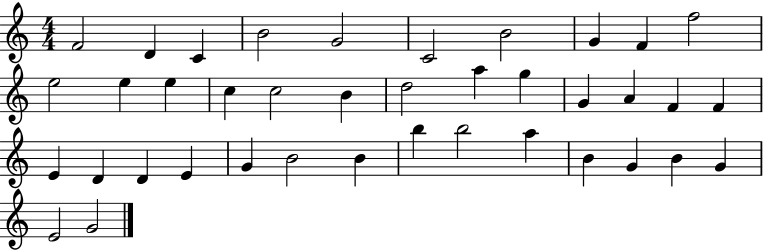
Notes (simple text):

F4/h D4/q C4/q B4/h G4/h C4/h B4/h G4/q F4/q F5/h E5/h E5/q E5/q C5/q C5/h B4/q D5/h A5/q G5/q G4/q A4/q F4/q F4/q E4/q D4/q D4/q E4/q G4/q B4/h B4/q B5/q B5/h A5/q B4/q G4/q B4/q G4/q E4/h G4/h